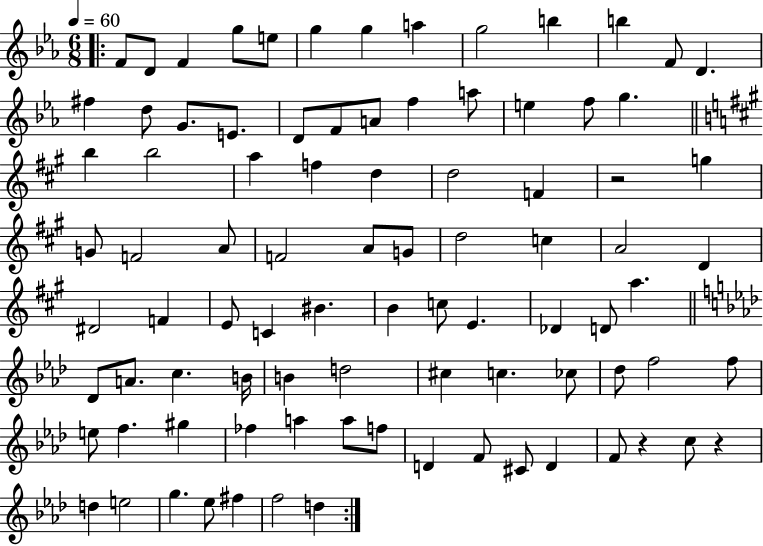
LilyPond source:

{
  \clef treble
  \numericTimeSignature
  \time 6/8
  \key ees \major
  \tempo 4 = 60
  \repeat volta 2 { \bar ".|:" f'8 d'8 f'4 g''8 e''8 | g''4 g''4 a''4 | g''2 b''4 | b''4 f'8 d'4. | \break fis''4 d''8 g'8. e'8. | d'8 f'8 a'8 f''4 a''8 | e''4 f''8 g''4. | \bar "||" \break \key a \major b''4 b''2 | a''4 f''4 d''4 | d''2 f'4 | r2 g''4 | \break g'8 f'2 a'8 | f'2 a'8 g'8 | d''2 c''4 | a'2 d'4 | \break dis'2 f'4 | e'8 c'4 bis'4. | b'4 c''8 e'4. | des'4 d'8 a''4. | \break \bar "||" \break \key aes \major des'8 a'8. c''4. b'16 | b'4 d''2 | cis''4 c''4. ces''8 | des''8 f''2 f''8 | \break e''8 f''4. gis''4 | fes''4 a''4 a''8 f''8 | d'4 f'8 cis'8 d'4 | f'8 r4 c''8 r4 | \break d''4 e''2 | g''4. ees''8 fis''4 | f''2 d''4 | }
}